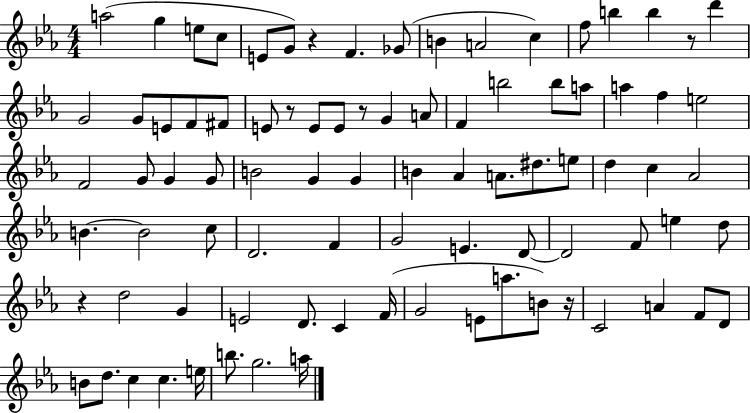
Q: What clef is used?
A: treble